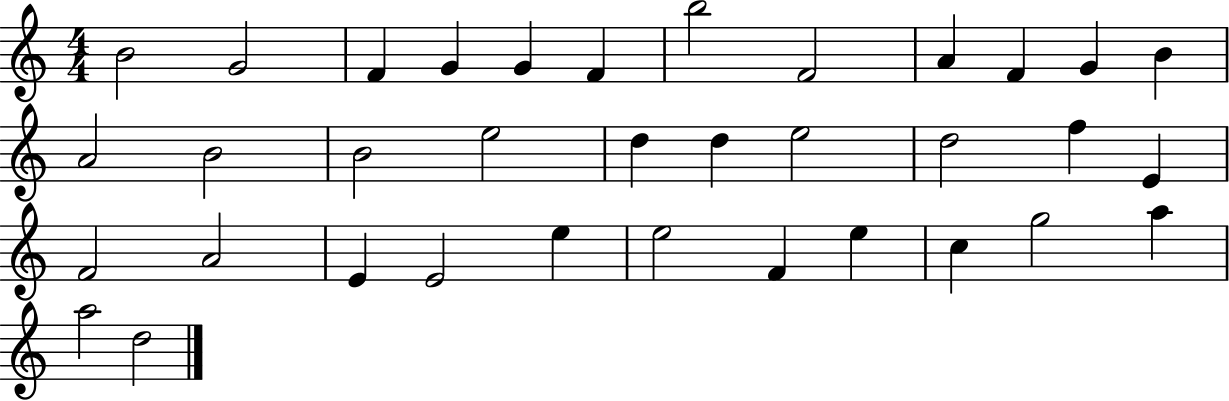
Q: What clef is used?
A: treble